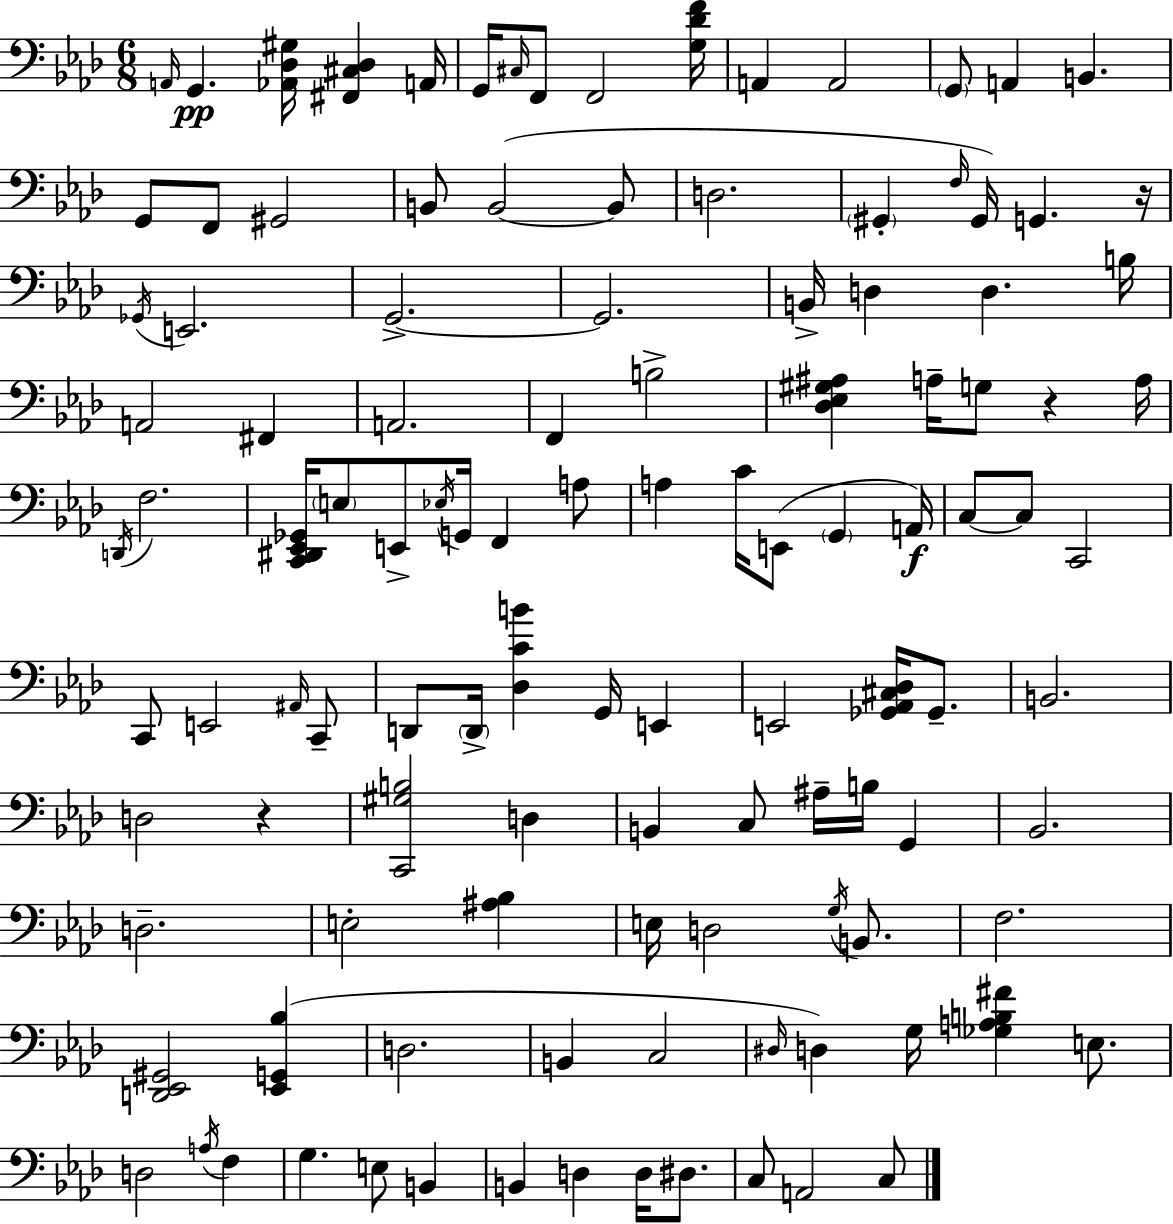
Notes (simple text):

{A2/s} G2/q. [Ab2,Db3,G#3]/s [F#2,C#3,Db3]/q A2/s G2/s {C#3/s} F2/e F2/h [G3,Db4,F4]/s A2/q A2/h G2/e A2/q B2/q. G2/e F2/e G#2/h B2/e B2/h B2/e D3/h. G#2/q {F3/s} G#2/s G2/q. R/s {Gb2/s} E2/h. G2/h. G2/h. B2/s D3/q D3/q. B3/s A2/h F#2/q A2/h. F2/q B3/h [Db3,Eb3,G#3,A#3]/q A3/s G3/e R/q A3/s {D2/s} F3/h. [C2,D#2,Eb2,Gb2]/s E3/e E2/e {Eb3/s} G2/s F2/q A3/e A3/q C4/s E2/e G2/q A2/s C3/e C3/e C2/h C2/e E2/h {A#2/s} C2/e D2/e D2/s [Db3,C4,B4]/q G2/s E2/q E2/h [Gb2,Ab2,C#3,Db3]/s Gb2/e. B2/h. D3/h R/q [C2,G#3,B3]/h D3/q B2/q C3/e A#3/s B3/s G2/q Bb2/h. D3/h. E3/h [A#3,Bb3]/q E3/s D3/h {G3/s} B2/e. F3/h. [D2,Eb2,G#2]/h [Eb2,G2,Bb3]/q D3/h. B2/q C3/h {D#3/s} D3/q G3/s [Gb3,A3,B3,F#4]/q E3/e. D3/h {A3/s} F3/q G3/q. E3/e B2/q B2/q D3/q D3/s D#3/e. C3/e A2/h C3/e